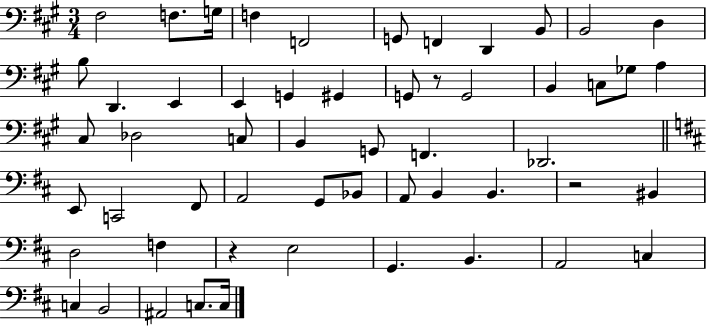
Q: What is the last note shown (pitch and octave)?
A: C3